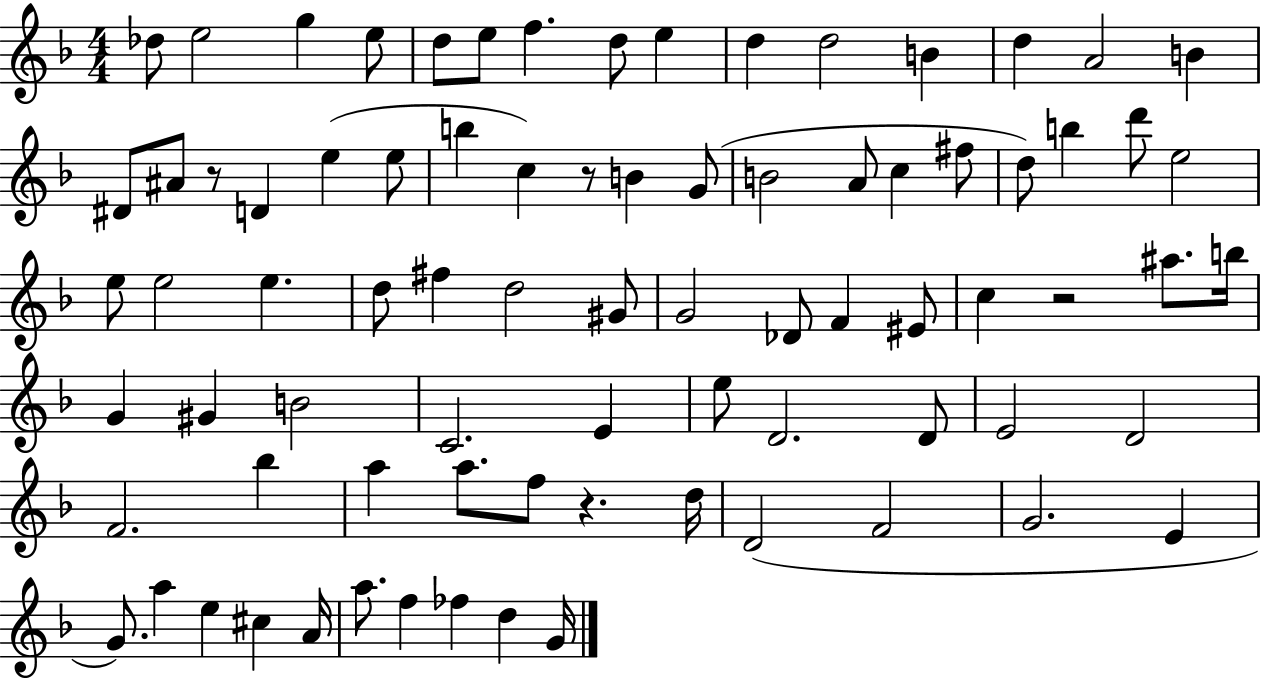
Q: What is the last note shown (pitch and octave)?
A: G4